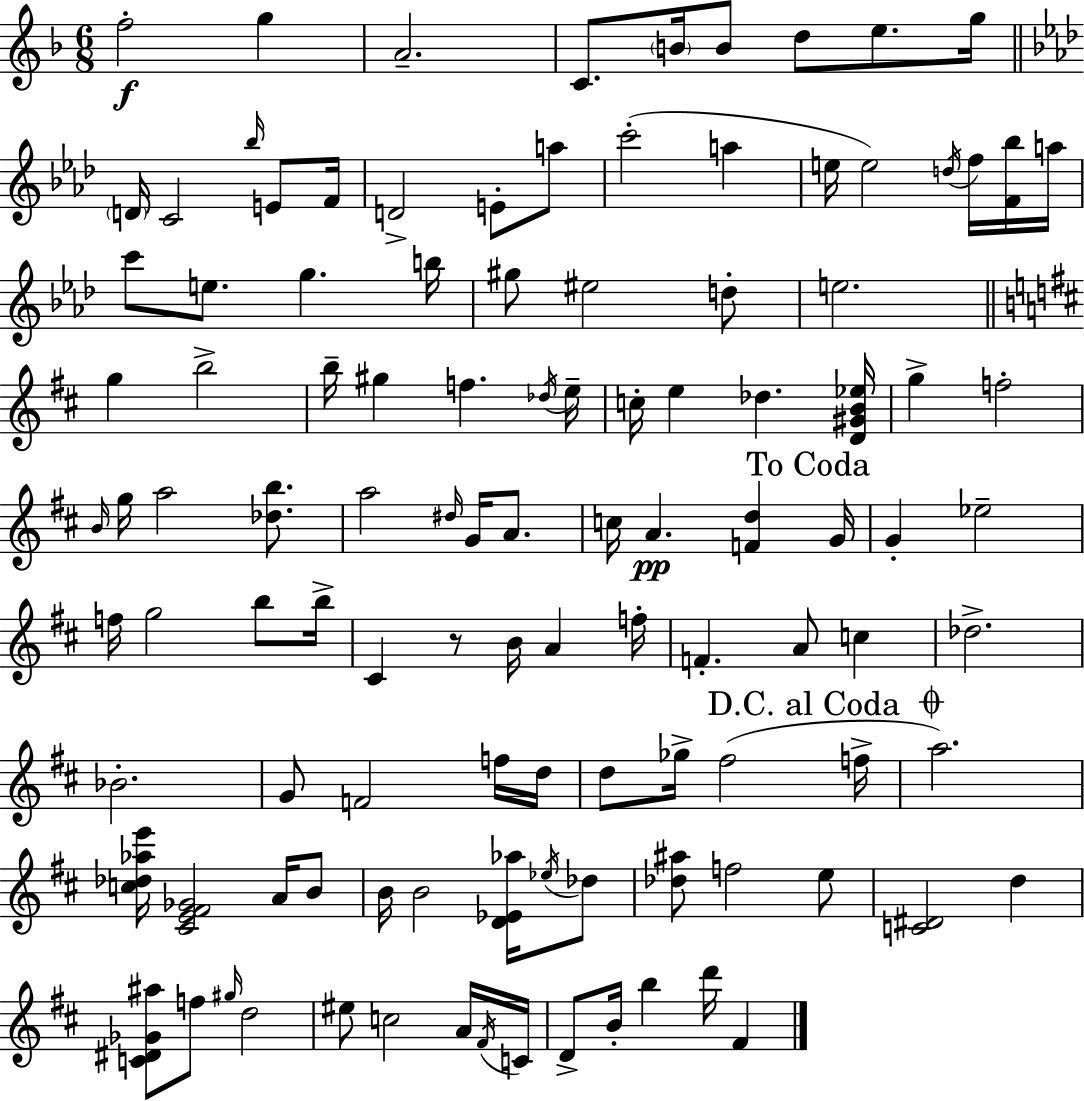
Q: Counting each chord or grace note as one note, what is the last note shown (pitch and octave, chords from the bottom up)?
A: F#4